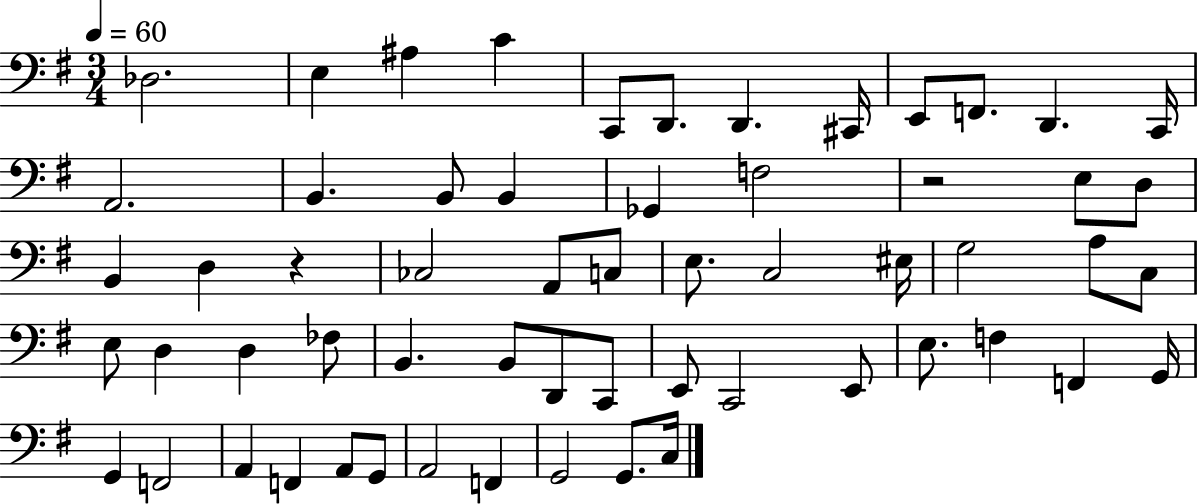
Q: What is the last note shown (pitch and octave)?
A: C3